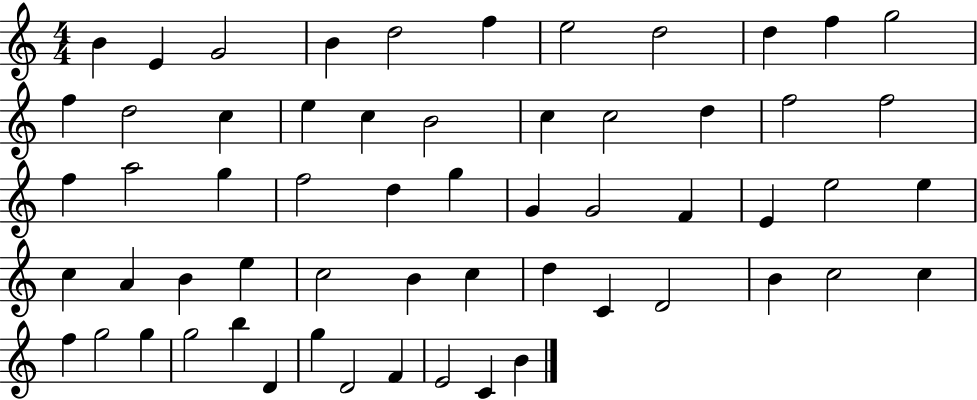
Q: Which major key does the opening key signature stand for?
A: C major